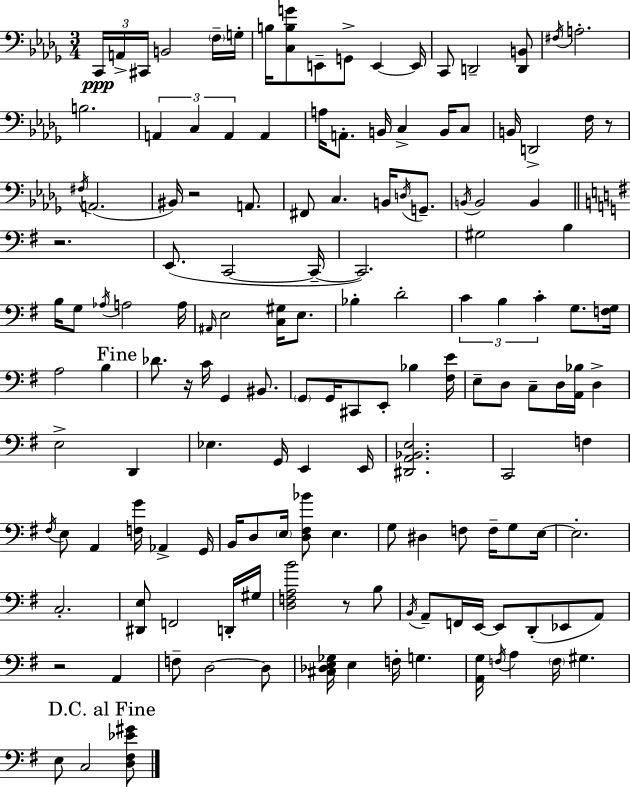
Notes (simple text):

3(C2/s A2/s C#2/s) B2/h F3/s G3/s B3/s [C3,B3,G4]/e E2/e G2/e E2/q E2/s C2/e D2/h [D2,B2]/e {F#3/s} A3/h. B3/h. 3(A2/q C3/q A2/q) A2/q A3/s A2/e. B2/s C3/q B2/s C3/e B2/s D2/h F3/s R/e {F#3/s} A2/h. B#2/s R/h A2/e. F#2/e C3/q. B2/s {D3/s} G2/e. {B2/s} B2/h B2/q R/h. E2/e. C2/h C2/s C2/h. G#3/h B3/q B3/s G3/e {Ab3/s} A3/h A3/s {A#2/s} E3/h [C3,G#3]/s E3/e. Bb3/q D4/h 3(C4/q B3/q C4/q) G3/e. [F3,G3]/s A3/h B3/q Db4/e. R/s C4/s G2/q B#2/e. G2/e G2/s C#2/e E2/e Bb3/q [F#3,E4]/s E3/e D3/e C3/e D3/s [A2,Bb3]/s D3/q E3/h D2/q Eb3/q. G2/s E2/q E2/s [D#2,A2,Bb2,E3]/h. C2/h F3/q {F#3/s} E3/e A2/q [F3,G4]/s Ab2/q G2/s B2/s D3/e E3/s [D3,F#3,Bb4]/e E3/q. G3/e D#3/q F3/e F3/s G3/e E3/s E3/h. C3/h. [D#2,E3]/e F2/h D2/s G#3/s [D3,F3,A3,B4]/h R/e B3/e {B2/s} A2/e F2/s E2/s E2/e D2/e Eb2/e A2/e R/h A2/q F3/e D3/h D3/e [C#3,Db3,E3,Gb3]/s E3/q F3/s G3/q. [A2,G3]/s {F3/s} A3/q F3/s G#3/q. E3/e C3/h [D3,F#3,Eb4,G#4]/e